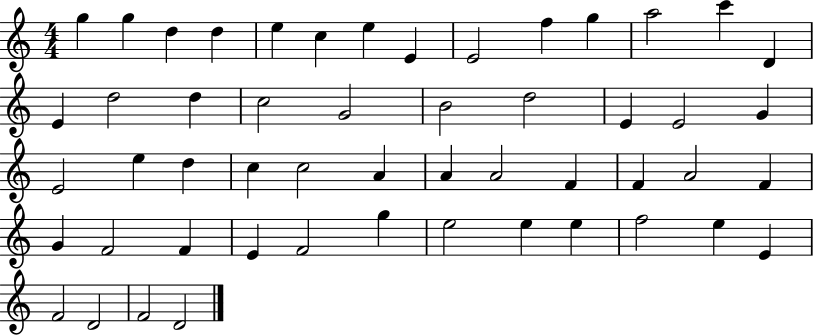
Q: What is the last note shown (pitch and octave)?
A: D4